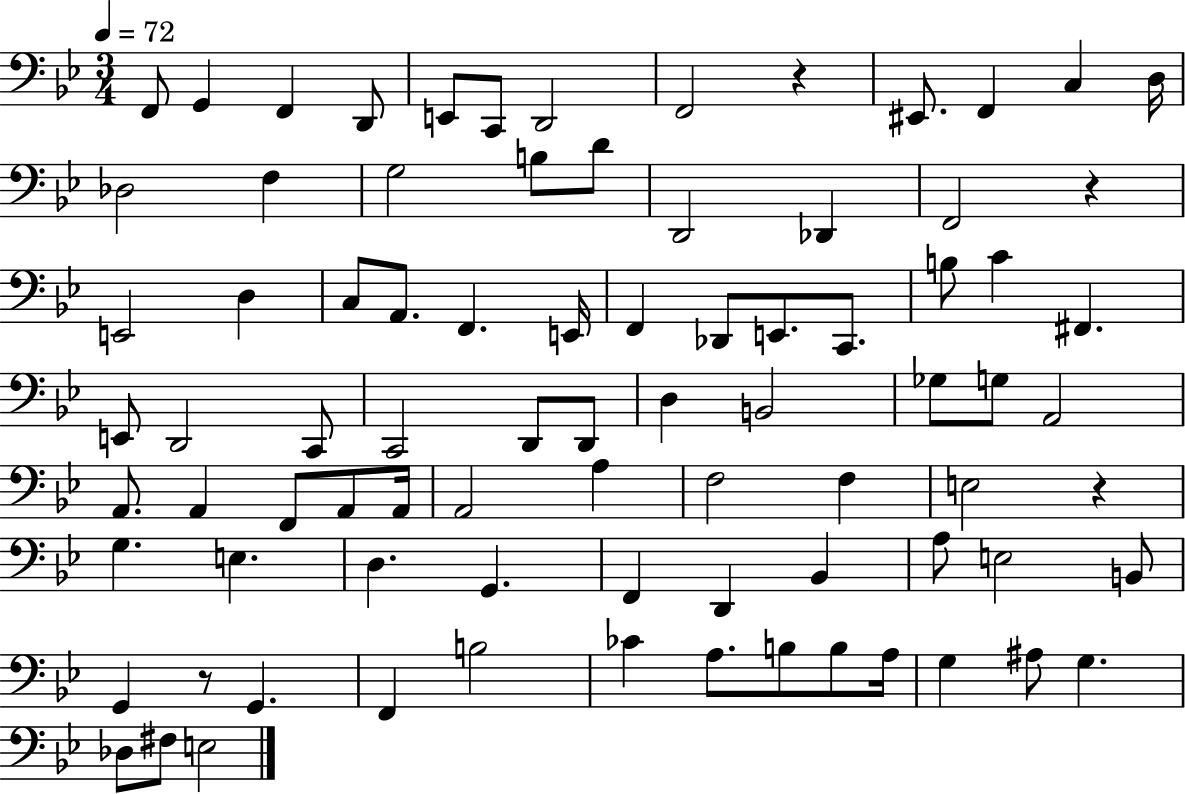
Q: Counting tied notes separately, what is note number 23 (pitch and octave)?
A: C3